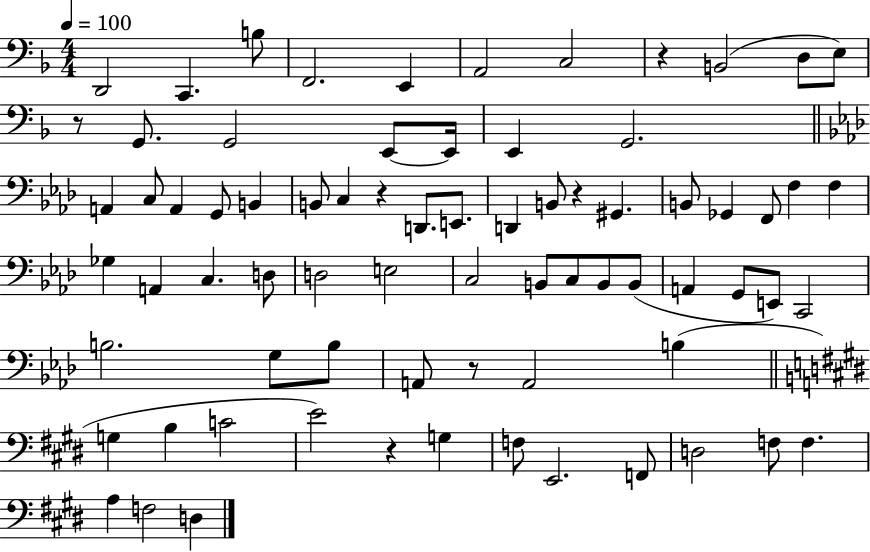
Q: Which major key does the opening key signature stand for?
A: F major